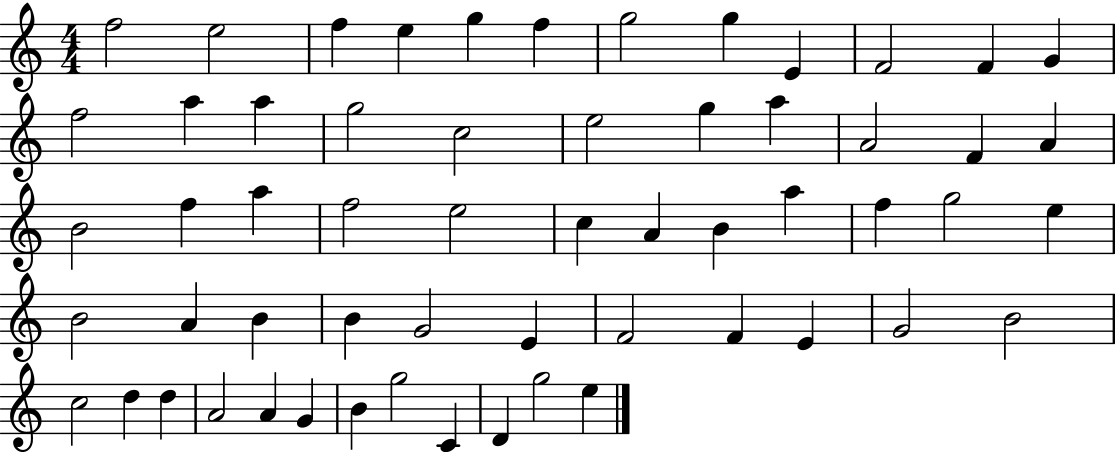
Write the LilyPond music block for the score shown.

{
  \clef treble
  \numericTimeSignature
  \time 4/4
  \key c \major
  f''2 e''2 | f''4 e''4 g''4 f''4 | g''2 g''4 e'4 | f'2 f'4 g'4 | \break f''2 a''4 a''4 | g''2 c''2 | e''2 g''4 a''4 | a'2 f'4 a'4 | \break b'2 f''4 a''4 | f''2 e''2 | c''4 a'4 b'4 a''4 | f''4 g''2 e''4 | \break b'2 a'4 b'4 | b'4 g'2 e'4 | f'2 f'4 e'4 | g'2 b'2 | \break c''2 d''4 d''4 | a'2 a'4 g'4 | b'4 g''2 c'4 | d'4 g''2 e''4 | \break \bar "|."
}